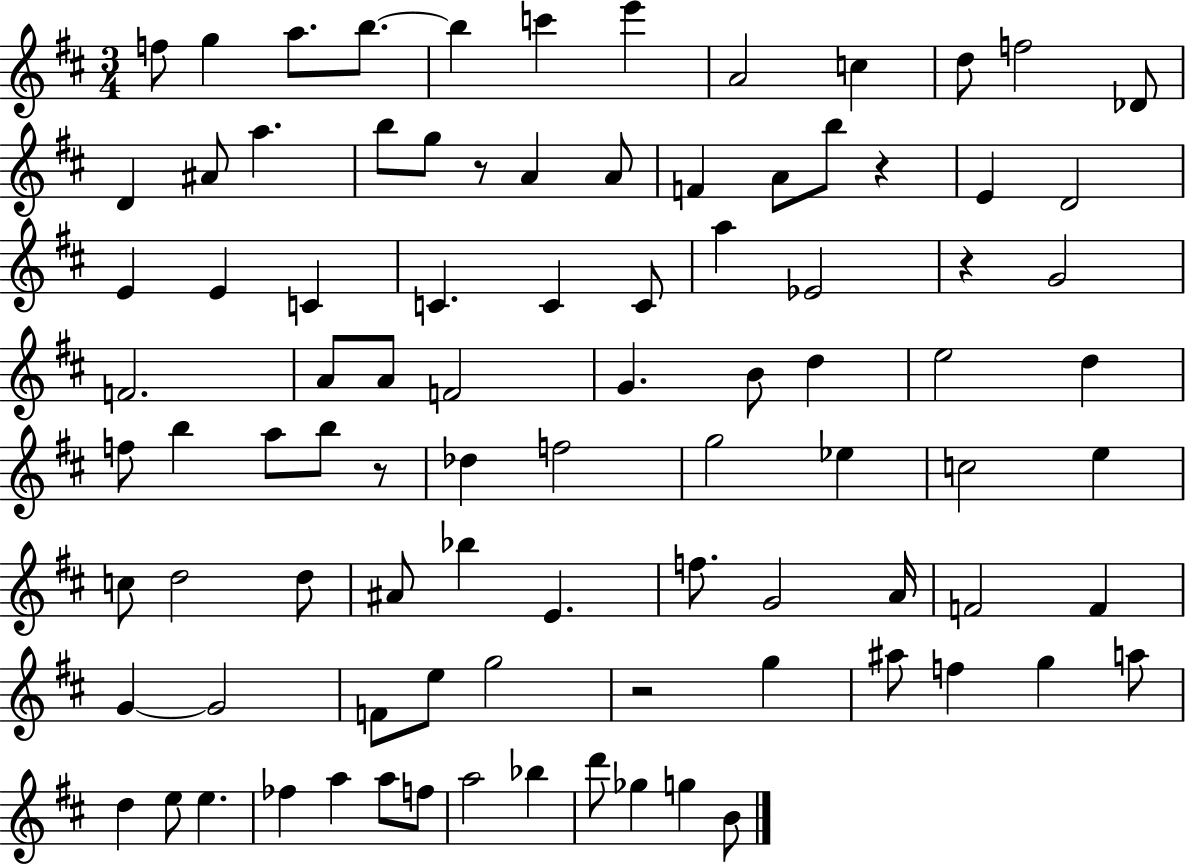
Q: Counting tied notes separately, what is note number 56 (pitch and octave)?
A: A#4